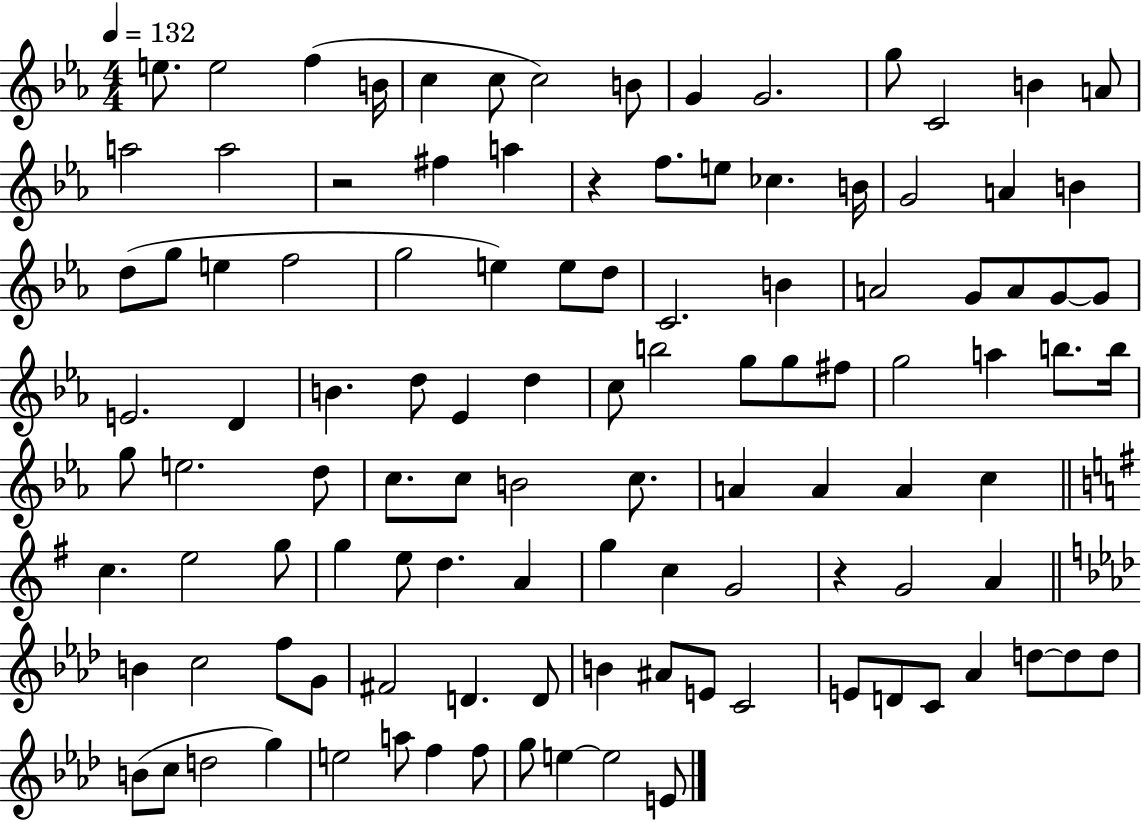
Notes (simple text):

E5/e. E5/h F5/q B4/s C5/q C5/e C5/h B4/e G4/q G4/h. G5/e C4/h B4/q A4/e A5/h A5/h R/h F#5/q A5/q R/q F5/e. E5/e Cb5/q. B4/s G4/h A4/q B4/q D5/e G5/e E5/q F5/h G5/h E5/q E5/e D5/e C4/h. B4/q A4/h G4/e A4/e G4/e G4/e E4/h. D4/q B4/q. D5/e Eb4/q D5/q C5/e B5/h G5/e G5/e F#5/e G5/h A5/q B5/e. B5/s G5/e E5/h. D5/e C5/e. C5/e B4/h C5/e. A4/q A4/q A4/q C5/q C5/q. E5/h G5/e G5/q E5/e D5/q. A4/q G5/q C5/q G4/h R/q G4/h A4/q B4/q C5/h F5/e G4/e F#4/h D4/q. D4/e B4/q A#4/e E4/e C4/h E4/e D4/e C4/e Ab4/q D5/e D5/e D5/e B4/e C5/e D5/h G5/q E5/h A5/e F5/q F5/e G5/e E5/q E5/h E4/e